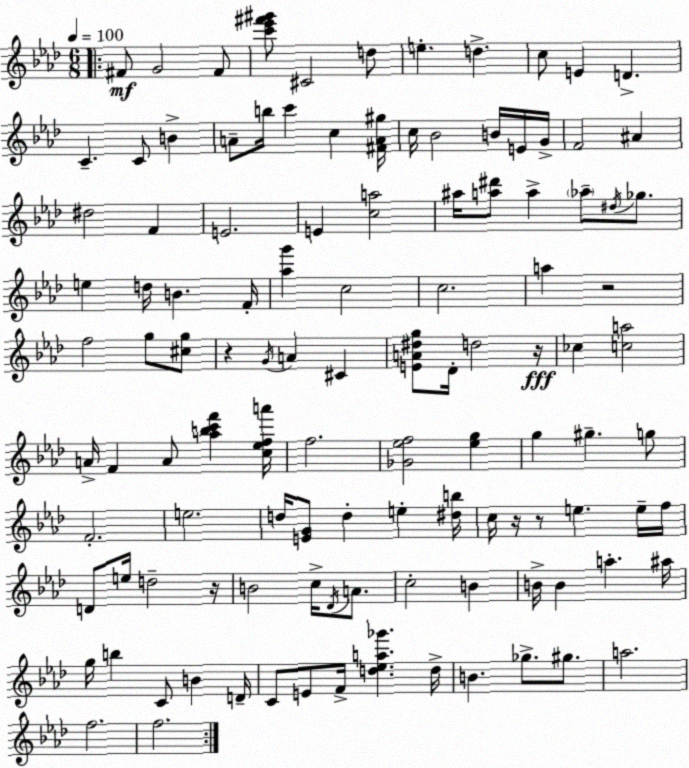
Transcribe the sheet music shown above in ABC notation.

X:1
T:
M:6/8
L:1/8
Q:1/4=100
K:Ab
|: !mf!^F G4 ^F | [c'e'^f'^g'] ^C4 =d | .=e3 !accent!=d3 | c =E2 !accent!=D3 |
!tenuto!C3 C !accent!=B2 | !tenuto!=A =b/2 c'2 c2 [^F=A^g]/2 | c/2 B4 =B/2 =E/2 !accent!G/2 | F4 ^A2 |
^d4 F2 | =E6 | =E2 [c=a]4 | ^a/2 [=a^d'] !accent!=a2 !tenuto!_a {/^d/2} _g3/2 |
=e2 =d/2 =B3 .F/2 | [ag']2 c4 | c6 | =a2 z4 |
f4 g [^cg] | z2 {/G/2} =A2 ^C2 | [=E=A^dg] ._D/2 =d4 !fff!z/2 | _c2 [=c=a]4 |
!accent!=A/2 F2 =A [_a=bc'f']2 [cef=a']/2 | f6 | [_Gef]4 [e=g]2 | g2 !tenuto!^g3 =g |
.F6 | =e6 | =d/2 [=EG] .=d2 .=e2 [^d=b]/2 | c/2 z/2 z =e3 !tenuto!=e/2 f/2 |
=D =e/2 !tenuto!=d4 z/2 | =B4 !accent!c/2 {/D/2} =A3/2 | .c4 =B2 | !accent!=B/2 =B2 .=a3 ^a/2 |
g/2 =b2 C =B2 !tenuto!=D/2 | C =E !accent!F/2 [=d_e=a_g']3 !accent!=d/2 | =B3 !accent!_g3/2 ^g3/2 | =a6 |
f6 | f6 :|